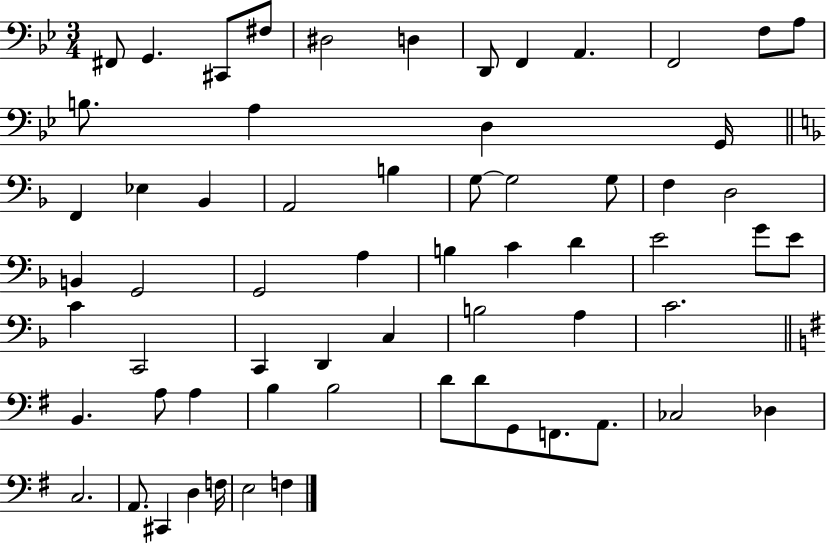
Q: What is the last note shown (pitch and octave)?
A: F3